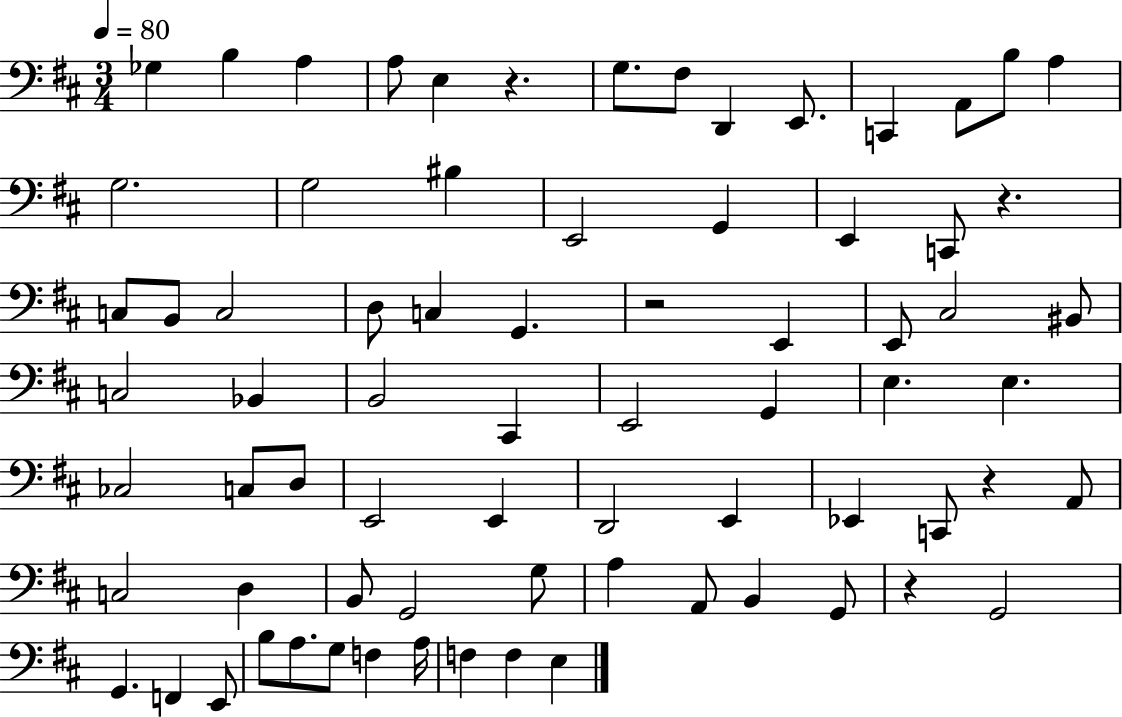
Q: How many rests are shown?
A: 5